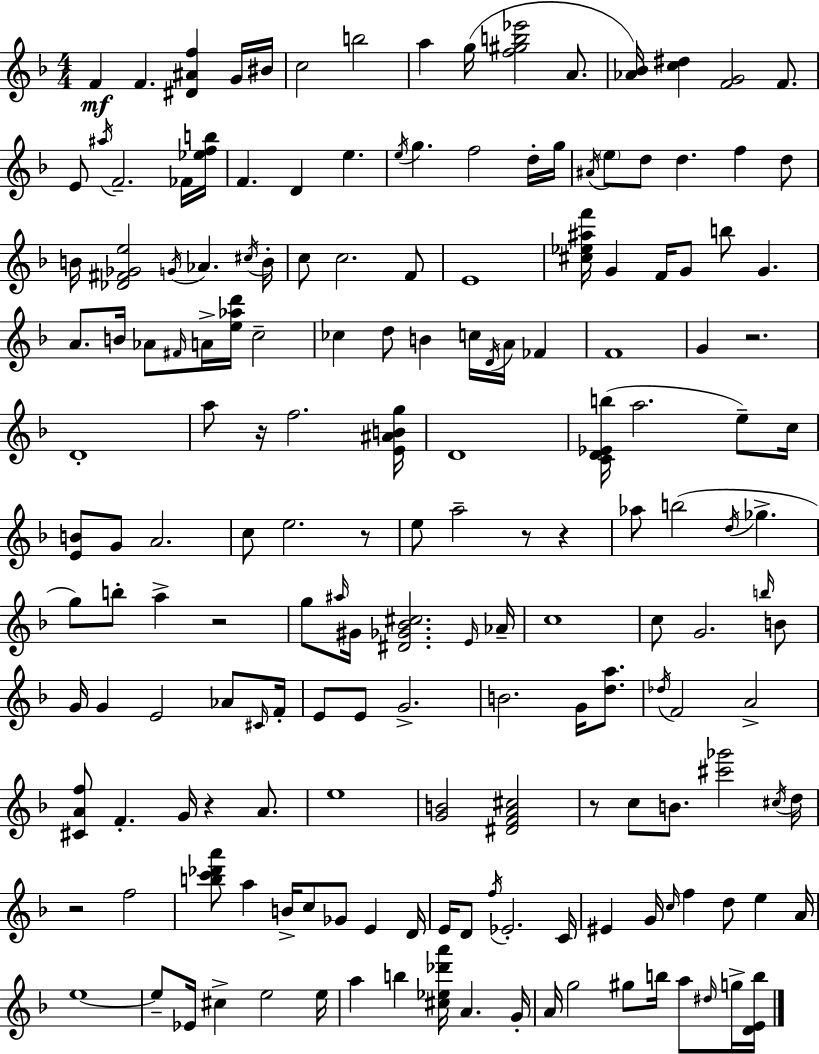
F4/q F4/q. [D#4,A#4,F5]/q G4/s B#4/s C5/h B5/h A5/q G5/s [F5,G#5,B5,Eb6]/h A4/e. [Ab4,Bb4]/s [C5,D#5]/q [F4,G4]/h F4/e. E4/e {A#5/s} F4/h. Fb4/s [Eb5,F5,B5]/s F4/q. D4/q E5/q. {E5/s} G5/q. F5/h D5/s G5/s {A#4/s} E5/e D5/e D5/q. F5/q D5/e B4/s [Db4,F#4,Gb4,E5]/h {G4/s} Ab4/q. {C#5/s} B4/s C5/e C5/h. F4/e E4/w [C#5,Eb5,A#5,F6]/s G4/q F4/s G4/e B5/e G4/q. A4/e. B4/s Ab4/e {F#4/s} A4/s [E5,Ab5,D6]/s C5/h Cb5/q D5/e B4/q C5/s {D4/s} A4/s Fb4/q F4/w G4/q R/h. D4/w A5/e R/s F5/h. [E4,A#4,B4,G5]/s D4/w [C4,D4,Eb4,B5]/s A5/h. E5/e C5/s [E4,B4]/e G4/e A4/h. C5/e E5/h. R/e E5/e A5/h R/e R/q Ab5/e B5/h {D5/s} Gb5/q. G5/e B5/e A5/q R/h G5/e {A#5/s} G#4/s [D#4,Gb4,Bb4,C#5]/h. {E4/s} Ab4/s C5/w C5/e G4/h. {B5/s} B4/e G4/s G4/q E4/h Ab4/e {C#4/s} F4/s E4/e E4/e G4/h. B4/h. G4/s [D5,A5]/e. {Db5/s} F4/h A4/h [C#4,A4,F5]/e F4/q. G4/s R/q A4/e. E5/w [G4,B4]/h [D#4,F4,A4,C#5]/h R/e C5/e B4/e. [C#6,Gb6]/h {C#5/s} D5/s R/h F5/h [B5,C6,Db6,A6]/e A5/q B4/s C5/e Gb4/e E4/q D4/s E4/s D4/e {F5/s} Eb4/h. C4/s E#4/q G4/s {C5/s} F5/q D5/e E5/q A4/s E5/w E5/e Eb4/s C#5/q E5/h E5/s A5/q B5/q [C#5,Eb5,Db6,A6]/s A4/q. G4/s A4/s G5/h G#5/e B5/s A5/e {D#5/s} G5/s [D4,E4,B5]/s